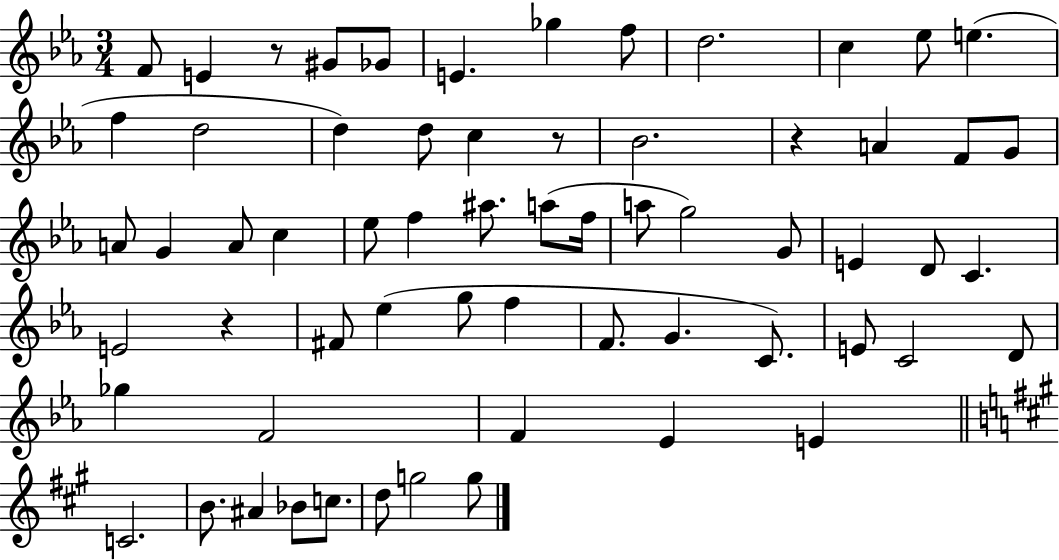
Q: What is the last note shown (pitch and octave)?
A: G5